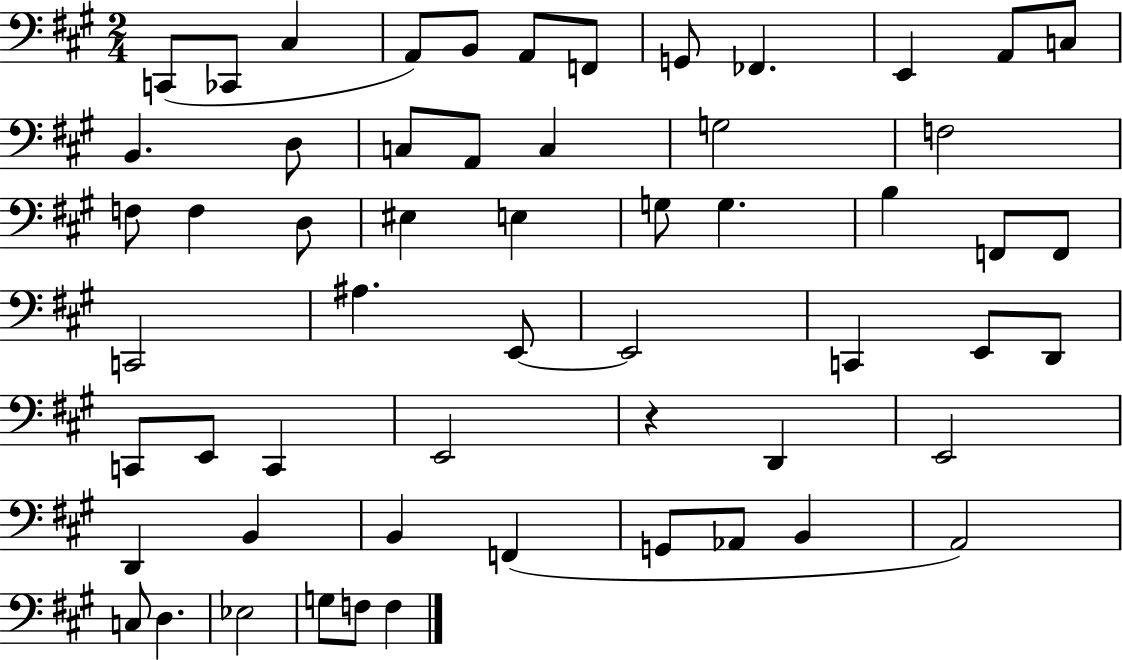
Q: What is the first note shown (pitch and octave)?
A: C2